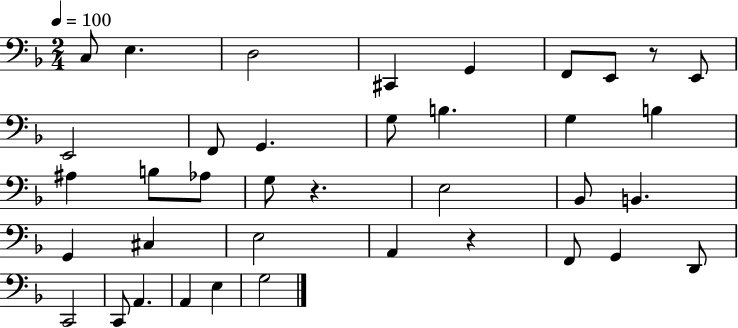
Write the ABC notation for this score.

X:1
T:
M:2/4
L:1/8
Q:1/4=100
K:F clef=bass
C, E,3 | D,4 | ^C,,2 G,,2 | F,, E,, z E,, |
E,,4 | F,, G,,3 | G, =B,3 | G,2 =B,2 |
^A,2 =B, _A, | G, z3 | E,4 | B,, =B,,3 |
G,,2 ^C,2 | E,4 | A,,2 z2 | F,, G,,2 D,, |
C,,4 | C,, A,,3 | A,,2 E,2 | G,4 |]